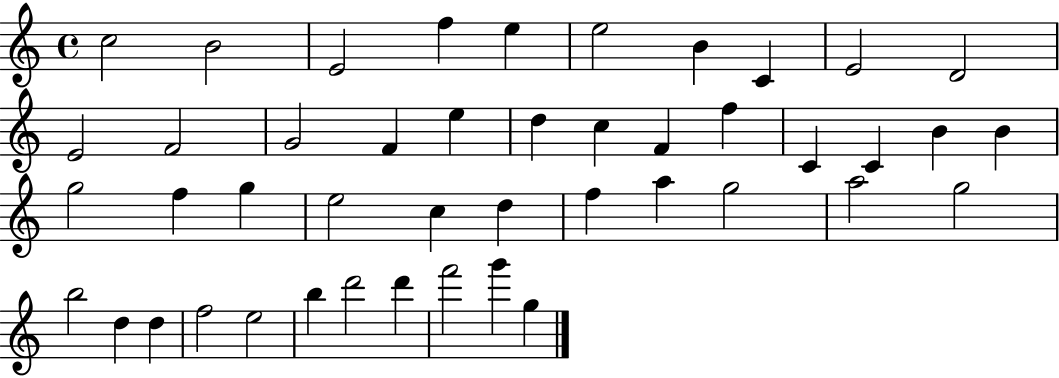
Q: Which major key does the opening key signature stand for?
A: C major